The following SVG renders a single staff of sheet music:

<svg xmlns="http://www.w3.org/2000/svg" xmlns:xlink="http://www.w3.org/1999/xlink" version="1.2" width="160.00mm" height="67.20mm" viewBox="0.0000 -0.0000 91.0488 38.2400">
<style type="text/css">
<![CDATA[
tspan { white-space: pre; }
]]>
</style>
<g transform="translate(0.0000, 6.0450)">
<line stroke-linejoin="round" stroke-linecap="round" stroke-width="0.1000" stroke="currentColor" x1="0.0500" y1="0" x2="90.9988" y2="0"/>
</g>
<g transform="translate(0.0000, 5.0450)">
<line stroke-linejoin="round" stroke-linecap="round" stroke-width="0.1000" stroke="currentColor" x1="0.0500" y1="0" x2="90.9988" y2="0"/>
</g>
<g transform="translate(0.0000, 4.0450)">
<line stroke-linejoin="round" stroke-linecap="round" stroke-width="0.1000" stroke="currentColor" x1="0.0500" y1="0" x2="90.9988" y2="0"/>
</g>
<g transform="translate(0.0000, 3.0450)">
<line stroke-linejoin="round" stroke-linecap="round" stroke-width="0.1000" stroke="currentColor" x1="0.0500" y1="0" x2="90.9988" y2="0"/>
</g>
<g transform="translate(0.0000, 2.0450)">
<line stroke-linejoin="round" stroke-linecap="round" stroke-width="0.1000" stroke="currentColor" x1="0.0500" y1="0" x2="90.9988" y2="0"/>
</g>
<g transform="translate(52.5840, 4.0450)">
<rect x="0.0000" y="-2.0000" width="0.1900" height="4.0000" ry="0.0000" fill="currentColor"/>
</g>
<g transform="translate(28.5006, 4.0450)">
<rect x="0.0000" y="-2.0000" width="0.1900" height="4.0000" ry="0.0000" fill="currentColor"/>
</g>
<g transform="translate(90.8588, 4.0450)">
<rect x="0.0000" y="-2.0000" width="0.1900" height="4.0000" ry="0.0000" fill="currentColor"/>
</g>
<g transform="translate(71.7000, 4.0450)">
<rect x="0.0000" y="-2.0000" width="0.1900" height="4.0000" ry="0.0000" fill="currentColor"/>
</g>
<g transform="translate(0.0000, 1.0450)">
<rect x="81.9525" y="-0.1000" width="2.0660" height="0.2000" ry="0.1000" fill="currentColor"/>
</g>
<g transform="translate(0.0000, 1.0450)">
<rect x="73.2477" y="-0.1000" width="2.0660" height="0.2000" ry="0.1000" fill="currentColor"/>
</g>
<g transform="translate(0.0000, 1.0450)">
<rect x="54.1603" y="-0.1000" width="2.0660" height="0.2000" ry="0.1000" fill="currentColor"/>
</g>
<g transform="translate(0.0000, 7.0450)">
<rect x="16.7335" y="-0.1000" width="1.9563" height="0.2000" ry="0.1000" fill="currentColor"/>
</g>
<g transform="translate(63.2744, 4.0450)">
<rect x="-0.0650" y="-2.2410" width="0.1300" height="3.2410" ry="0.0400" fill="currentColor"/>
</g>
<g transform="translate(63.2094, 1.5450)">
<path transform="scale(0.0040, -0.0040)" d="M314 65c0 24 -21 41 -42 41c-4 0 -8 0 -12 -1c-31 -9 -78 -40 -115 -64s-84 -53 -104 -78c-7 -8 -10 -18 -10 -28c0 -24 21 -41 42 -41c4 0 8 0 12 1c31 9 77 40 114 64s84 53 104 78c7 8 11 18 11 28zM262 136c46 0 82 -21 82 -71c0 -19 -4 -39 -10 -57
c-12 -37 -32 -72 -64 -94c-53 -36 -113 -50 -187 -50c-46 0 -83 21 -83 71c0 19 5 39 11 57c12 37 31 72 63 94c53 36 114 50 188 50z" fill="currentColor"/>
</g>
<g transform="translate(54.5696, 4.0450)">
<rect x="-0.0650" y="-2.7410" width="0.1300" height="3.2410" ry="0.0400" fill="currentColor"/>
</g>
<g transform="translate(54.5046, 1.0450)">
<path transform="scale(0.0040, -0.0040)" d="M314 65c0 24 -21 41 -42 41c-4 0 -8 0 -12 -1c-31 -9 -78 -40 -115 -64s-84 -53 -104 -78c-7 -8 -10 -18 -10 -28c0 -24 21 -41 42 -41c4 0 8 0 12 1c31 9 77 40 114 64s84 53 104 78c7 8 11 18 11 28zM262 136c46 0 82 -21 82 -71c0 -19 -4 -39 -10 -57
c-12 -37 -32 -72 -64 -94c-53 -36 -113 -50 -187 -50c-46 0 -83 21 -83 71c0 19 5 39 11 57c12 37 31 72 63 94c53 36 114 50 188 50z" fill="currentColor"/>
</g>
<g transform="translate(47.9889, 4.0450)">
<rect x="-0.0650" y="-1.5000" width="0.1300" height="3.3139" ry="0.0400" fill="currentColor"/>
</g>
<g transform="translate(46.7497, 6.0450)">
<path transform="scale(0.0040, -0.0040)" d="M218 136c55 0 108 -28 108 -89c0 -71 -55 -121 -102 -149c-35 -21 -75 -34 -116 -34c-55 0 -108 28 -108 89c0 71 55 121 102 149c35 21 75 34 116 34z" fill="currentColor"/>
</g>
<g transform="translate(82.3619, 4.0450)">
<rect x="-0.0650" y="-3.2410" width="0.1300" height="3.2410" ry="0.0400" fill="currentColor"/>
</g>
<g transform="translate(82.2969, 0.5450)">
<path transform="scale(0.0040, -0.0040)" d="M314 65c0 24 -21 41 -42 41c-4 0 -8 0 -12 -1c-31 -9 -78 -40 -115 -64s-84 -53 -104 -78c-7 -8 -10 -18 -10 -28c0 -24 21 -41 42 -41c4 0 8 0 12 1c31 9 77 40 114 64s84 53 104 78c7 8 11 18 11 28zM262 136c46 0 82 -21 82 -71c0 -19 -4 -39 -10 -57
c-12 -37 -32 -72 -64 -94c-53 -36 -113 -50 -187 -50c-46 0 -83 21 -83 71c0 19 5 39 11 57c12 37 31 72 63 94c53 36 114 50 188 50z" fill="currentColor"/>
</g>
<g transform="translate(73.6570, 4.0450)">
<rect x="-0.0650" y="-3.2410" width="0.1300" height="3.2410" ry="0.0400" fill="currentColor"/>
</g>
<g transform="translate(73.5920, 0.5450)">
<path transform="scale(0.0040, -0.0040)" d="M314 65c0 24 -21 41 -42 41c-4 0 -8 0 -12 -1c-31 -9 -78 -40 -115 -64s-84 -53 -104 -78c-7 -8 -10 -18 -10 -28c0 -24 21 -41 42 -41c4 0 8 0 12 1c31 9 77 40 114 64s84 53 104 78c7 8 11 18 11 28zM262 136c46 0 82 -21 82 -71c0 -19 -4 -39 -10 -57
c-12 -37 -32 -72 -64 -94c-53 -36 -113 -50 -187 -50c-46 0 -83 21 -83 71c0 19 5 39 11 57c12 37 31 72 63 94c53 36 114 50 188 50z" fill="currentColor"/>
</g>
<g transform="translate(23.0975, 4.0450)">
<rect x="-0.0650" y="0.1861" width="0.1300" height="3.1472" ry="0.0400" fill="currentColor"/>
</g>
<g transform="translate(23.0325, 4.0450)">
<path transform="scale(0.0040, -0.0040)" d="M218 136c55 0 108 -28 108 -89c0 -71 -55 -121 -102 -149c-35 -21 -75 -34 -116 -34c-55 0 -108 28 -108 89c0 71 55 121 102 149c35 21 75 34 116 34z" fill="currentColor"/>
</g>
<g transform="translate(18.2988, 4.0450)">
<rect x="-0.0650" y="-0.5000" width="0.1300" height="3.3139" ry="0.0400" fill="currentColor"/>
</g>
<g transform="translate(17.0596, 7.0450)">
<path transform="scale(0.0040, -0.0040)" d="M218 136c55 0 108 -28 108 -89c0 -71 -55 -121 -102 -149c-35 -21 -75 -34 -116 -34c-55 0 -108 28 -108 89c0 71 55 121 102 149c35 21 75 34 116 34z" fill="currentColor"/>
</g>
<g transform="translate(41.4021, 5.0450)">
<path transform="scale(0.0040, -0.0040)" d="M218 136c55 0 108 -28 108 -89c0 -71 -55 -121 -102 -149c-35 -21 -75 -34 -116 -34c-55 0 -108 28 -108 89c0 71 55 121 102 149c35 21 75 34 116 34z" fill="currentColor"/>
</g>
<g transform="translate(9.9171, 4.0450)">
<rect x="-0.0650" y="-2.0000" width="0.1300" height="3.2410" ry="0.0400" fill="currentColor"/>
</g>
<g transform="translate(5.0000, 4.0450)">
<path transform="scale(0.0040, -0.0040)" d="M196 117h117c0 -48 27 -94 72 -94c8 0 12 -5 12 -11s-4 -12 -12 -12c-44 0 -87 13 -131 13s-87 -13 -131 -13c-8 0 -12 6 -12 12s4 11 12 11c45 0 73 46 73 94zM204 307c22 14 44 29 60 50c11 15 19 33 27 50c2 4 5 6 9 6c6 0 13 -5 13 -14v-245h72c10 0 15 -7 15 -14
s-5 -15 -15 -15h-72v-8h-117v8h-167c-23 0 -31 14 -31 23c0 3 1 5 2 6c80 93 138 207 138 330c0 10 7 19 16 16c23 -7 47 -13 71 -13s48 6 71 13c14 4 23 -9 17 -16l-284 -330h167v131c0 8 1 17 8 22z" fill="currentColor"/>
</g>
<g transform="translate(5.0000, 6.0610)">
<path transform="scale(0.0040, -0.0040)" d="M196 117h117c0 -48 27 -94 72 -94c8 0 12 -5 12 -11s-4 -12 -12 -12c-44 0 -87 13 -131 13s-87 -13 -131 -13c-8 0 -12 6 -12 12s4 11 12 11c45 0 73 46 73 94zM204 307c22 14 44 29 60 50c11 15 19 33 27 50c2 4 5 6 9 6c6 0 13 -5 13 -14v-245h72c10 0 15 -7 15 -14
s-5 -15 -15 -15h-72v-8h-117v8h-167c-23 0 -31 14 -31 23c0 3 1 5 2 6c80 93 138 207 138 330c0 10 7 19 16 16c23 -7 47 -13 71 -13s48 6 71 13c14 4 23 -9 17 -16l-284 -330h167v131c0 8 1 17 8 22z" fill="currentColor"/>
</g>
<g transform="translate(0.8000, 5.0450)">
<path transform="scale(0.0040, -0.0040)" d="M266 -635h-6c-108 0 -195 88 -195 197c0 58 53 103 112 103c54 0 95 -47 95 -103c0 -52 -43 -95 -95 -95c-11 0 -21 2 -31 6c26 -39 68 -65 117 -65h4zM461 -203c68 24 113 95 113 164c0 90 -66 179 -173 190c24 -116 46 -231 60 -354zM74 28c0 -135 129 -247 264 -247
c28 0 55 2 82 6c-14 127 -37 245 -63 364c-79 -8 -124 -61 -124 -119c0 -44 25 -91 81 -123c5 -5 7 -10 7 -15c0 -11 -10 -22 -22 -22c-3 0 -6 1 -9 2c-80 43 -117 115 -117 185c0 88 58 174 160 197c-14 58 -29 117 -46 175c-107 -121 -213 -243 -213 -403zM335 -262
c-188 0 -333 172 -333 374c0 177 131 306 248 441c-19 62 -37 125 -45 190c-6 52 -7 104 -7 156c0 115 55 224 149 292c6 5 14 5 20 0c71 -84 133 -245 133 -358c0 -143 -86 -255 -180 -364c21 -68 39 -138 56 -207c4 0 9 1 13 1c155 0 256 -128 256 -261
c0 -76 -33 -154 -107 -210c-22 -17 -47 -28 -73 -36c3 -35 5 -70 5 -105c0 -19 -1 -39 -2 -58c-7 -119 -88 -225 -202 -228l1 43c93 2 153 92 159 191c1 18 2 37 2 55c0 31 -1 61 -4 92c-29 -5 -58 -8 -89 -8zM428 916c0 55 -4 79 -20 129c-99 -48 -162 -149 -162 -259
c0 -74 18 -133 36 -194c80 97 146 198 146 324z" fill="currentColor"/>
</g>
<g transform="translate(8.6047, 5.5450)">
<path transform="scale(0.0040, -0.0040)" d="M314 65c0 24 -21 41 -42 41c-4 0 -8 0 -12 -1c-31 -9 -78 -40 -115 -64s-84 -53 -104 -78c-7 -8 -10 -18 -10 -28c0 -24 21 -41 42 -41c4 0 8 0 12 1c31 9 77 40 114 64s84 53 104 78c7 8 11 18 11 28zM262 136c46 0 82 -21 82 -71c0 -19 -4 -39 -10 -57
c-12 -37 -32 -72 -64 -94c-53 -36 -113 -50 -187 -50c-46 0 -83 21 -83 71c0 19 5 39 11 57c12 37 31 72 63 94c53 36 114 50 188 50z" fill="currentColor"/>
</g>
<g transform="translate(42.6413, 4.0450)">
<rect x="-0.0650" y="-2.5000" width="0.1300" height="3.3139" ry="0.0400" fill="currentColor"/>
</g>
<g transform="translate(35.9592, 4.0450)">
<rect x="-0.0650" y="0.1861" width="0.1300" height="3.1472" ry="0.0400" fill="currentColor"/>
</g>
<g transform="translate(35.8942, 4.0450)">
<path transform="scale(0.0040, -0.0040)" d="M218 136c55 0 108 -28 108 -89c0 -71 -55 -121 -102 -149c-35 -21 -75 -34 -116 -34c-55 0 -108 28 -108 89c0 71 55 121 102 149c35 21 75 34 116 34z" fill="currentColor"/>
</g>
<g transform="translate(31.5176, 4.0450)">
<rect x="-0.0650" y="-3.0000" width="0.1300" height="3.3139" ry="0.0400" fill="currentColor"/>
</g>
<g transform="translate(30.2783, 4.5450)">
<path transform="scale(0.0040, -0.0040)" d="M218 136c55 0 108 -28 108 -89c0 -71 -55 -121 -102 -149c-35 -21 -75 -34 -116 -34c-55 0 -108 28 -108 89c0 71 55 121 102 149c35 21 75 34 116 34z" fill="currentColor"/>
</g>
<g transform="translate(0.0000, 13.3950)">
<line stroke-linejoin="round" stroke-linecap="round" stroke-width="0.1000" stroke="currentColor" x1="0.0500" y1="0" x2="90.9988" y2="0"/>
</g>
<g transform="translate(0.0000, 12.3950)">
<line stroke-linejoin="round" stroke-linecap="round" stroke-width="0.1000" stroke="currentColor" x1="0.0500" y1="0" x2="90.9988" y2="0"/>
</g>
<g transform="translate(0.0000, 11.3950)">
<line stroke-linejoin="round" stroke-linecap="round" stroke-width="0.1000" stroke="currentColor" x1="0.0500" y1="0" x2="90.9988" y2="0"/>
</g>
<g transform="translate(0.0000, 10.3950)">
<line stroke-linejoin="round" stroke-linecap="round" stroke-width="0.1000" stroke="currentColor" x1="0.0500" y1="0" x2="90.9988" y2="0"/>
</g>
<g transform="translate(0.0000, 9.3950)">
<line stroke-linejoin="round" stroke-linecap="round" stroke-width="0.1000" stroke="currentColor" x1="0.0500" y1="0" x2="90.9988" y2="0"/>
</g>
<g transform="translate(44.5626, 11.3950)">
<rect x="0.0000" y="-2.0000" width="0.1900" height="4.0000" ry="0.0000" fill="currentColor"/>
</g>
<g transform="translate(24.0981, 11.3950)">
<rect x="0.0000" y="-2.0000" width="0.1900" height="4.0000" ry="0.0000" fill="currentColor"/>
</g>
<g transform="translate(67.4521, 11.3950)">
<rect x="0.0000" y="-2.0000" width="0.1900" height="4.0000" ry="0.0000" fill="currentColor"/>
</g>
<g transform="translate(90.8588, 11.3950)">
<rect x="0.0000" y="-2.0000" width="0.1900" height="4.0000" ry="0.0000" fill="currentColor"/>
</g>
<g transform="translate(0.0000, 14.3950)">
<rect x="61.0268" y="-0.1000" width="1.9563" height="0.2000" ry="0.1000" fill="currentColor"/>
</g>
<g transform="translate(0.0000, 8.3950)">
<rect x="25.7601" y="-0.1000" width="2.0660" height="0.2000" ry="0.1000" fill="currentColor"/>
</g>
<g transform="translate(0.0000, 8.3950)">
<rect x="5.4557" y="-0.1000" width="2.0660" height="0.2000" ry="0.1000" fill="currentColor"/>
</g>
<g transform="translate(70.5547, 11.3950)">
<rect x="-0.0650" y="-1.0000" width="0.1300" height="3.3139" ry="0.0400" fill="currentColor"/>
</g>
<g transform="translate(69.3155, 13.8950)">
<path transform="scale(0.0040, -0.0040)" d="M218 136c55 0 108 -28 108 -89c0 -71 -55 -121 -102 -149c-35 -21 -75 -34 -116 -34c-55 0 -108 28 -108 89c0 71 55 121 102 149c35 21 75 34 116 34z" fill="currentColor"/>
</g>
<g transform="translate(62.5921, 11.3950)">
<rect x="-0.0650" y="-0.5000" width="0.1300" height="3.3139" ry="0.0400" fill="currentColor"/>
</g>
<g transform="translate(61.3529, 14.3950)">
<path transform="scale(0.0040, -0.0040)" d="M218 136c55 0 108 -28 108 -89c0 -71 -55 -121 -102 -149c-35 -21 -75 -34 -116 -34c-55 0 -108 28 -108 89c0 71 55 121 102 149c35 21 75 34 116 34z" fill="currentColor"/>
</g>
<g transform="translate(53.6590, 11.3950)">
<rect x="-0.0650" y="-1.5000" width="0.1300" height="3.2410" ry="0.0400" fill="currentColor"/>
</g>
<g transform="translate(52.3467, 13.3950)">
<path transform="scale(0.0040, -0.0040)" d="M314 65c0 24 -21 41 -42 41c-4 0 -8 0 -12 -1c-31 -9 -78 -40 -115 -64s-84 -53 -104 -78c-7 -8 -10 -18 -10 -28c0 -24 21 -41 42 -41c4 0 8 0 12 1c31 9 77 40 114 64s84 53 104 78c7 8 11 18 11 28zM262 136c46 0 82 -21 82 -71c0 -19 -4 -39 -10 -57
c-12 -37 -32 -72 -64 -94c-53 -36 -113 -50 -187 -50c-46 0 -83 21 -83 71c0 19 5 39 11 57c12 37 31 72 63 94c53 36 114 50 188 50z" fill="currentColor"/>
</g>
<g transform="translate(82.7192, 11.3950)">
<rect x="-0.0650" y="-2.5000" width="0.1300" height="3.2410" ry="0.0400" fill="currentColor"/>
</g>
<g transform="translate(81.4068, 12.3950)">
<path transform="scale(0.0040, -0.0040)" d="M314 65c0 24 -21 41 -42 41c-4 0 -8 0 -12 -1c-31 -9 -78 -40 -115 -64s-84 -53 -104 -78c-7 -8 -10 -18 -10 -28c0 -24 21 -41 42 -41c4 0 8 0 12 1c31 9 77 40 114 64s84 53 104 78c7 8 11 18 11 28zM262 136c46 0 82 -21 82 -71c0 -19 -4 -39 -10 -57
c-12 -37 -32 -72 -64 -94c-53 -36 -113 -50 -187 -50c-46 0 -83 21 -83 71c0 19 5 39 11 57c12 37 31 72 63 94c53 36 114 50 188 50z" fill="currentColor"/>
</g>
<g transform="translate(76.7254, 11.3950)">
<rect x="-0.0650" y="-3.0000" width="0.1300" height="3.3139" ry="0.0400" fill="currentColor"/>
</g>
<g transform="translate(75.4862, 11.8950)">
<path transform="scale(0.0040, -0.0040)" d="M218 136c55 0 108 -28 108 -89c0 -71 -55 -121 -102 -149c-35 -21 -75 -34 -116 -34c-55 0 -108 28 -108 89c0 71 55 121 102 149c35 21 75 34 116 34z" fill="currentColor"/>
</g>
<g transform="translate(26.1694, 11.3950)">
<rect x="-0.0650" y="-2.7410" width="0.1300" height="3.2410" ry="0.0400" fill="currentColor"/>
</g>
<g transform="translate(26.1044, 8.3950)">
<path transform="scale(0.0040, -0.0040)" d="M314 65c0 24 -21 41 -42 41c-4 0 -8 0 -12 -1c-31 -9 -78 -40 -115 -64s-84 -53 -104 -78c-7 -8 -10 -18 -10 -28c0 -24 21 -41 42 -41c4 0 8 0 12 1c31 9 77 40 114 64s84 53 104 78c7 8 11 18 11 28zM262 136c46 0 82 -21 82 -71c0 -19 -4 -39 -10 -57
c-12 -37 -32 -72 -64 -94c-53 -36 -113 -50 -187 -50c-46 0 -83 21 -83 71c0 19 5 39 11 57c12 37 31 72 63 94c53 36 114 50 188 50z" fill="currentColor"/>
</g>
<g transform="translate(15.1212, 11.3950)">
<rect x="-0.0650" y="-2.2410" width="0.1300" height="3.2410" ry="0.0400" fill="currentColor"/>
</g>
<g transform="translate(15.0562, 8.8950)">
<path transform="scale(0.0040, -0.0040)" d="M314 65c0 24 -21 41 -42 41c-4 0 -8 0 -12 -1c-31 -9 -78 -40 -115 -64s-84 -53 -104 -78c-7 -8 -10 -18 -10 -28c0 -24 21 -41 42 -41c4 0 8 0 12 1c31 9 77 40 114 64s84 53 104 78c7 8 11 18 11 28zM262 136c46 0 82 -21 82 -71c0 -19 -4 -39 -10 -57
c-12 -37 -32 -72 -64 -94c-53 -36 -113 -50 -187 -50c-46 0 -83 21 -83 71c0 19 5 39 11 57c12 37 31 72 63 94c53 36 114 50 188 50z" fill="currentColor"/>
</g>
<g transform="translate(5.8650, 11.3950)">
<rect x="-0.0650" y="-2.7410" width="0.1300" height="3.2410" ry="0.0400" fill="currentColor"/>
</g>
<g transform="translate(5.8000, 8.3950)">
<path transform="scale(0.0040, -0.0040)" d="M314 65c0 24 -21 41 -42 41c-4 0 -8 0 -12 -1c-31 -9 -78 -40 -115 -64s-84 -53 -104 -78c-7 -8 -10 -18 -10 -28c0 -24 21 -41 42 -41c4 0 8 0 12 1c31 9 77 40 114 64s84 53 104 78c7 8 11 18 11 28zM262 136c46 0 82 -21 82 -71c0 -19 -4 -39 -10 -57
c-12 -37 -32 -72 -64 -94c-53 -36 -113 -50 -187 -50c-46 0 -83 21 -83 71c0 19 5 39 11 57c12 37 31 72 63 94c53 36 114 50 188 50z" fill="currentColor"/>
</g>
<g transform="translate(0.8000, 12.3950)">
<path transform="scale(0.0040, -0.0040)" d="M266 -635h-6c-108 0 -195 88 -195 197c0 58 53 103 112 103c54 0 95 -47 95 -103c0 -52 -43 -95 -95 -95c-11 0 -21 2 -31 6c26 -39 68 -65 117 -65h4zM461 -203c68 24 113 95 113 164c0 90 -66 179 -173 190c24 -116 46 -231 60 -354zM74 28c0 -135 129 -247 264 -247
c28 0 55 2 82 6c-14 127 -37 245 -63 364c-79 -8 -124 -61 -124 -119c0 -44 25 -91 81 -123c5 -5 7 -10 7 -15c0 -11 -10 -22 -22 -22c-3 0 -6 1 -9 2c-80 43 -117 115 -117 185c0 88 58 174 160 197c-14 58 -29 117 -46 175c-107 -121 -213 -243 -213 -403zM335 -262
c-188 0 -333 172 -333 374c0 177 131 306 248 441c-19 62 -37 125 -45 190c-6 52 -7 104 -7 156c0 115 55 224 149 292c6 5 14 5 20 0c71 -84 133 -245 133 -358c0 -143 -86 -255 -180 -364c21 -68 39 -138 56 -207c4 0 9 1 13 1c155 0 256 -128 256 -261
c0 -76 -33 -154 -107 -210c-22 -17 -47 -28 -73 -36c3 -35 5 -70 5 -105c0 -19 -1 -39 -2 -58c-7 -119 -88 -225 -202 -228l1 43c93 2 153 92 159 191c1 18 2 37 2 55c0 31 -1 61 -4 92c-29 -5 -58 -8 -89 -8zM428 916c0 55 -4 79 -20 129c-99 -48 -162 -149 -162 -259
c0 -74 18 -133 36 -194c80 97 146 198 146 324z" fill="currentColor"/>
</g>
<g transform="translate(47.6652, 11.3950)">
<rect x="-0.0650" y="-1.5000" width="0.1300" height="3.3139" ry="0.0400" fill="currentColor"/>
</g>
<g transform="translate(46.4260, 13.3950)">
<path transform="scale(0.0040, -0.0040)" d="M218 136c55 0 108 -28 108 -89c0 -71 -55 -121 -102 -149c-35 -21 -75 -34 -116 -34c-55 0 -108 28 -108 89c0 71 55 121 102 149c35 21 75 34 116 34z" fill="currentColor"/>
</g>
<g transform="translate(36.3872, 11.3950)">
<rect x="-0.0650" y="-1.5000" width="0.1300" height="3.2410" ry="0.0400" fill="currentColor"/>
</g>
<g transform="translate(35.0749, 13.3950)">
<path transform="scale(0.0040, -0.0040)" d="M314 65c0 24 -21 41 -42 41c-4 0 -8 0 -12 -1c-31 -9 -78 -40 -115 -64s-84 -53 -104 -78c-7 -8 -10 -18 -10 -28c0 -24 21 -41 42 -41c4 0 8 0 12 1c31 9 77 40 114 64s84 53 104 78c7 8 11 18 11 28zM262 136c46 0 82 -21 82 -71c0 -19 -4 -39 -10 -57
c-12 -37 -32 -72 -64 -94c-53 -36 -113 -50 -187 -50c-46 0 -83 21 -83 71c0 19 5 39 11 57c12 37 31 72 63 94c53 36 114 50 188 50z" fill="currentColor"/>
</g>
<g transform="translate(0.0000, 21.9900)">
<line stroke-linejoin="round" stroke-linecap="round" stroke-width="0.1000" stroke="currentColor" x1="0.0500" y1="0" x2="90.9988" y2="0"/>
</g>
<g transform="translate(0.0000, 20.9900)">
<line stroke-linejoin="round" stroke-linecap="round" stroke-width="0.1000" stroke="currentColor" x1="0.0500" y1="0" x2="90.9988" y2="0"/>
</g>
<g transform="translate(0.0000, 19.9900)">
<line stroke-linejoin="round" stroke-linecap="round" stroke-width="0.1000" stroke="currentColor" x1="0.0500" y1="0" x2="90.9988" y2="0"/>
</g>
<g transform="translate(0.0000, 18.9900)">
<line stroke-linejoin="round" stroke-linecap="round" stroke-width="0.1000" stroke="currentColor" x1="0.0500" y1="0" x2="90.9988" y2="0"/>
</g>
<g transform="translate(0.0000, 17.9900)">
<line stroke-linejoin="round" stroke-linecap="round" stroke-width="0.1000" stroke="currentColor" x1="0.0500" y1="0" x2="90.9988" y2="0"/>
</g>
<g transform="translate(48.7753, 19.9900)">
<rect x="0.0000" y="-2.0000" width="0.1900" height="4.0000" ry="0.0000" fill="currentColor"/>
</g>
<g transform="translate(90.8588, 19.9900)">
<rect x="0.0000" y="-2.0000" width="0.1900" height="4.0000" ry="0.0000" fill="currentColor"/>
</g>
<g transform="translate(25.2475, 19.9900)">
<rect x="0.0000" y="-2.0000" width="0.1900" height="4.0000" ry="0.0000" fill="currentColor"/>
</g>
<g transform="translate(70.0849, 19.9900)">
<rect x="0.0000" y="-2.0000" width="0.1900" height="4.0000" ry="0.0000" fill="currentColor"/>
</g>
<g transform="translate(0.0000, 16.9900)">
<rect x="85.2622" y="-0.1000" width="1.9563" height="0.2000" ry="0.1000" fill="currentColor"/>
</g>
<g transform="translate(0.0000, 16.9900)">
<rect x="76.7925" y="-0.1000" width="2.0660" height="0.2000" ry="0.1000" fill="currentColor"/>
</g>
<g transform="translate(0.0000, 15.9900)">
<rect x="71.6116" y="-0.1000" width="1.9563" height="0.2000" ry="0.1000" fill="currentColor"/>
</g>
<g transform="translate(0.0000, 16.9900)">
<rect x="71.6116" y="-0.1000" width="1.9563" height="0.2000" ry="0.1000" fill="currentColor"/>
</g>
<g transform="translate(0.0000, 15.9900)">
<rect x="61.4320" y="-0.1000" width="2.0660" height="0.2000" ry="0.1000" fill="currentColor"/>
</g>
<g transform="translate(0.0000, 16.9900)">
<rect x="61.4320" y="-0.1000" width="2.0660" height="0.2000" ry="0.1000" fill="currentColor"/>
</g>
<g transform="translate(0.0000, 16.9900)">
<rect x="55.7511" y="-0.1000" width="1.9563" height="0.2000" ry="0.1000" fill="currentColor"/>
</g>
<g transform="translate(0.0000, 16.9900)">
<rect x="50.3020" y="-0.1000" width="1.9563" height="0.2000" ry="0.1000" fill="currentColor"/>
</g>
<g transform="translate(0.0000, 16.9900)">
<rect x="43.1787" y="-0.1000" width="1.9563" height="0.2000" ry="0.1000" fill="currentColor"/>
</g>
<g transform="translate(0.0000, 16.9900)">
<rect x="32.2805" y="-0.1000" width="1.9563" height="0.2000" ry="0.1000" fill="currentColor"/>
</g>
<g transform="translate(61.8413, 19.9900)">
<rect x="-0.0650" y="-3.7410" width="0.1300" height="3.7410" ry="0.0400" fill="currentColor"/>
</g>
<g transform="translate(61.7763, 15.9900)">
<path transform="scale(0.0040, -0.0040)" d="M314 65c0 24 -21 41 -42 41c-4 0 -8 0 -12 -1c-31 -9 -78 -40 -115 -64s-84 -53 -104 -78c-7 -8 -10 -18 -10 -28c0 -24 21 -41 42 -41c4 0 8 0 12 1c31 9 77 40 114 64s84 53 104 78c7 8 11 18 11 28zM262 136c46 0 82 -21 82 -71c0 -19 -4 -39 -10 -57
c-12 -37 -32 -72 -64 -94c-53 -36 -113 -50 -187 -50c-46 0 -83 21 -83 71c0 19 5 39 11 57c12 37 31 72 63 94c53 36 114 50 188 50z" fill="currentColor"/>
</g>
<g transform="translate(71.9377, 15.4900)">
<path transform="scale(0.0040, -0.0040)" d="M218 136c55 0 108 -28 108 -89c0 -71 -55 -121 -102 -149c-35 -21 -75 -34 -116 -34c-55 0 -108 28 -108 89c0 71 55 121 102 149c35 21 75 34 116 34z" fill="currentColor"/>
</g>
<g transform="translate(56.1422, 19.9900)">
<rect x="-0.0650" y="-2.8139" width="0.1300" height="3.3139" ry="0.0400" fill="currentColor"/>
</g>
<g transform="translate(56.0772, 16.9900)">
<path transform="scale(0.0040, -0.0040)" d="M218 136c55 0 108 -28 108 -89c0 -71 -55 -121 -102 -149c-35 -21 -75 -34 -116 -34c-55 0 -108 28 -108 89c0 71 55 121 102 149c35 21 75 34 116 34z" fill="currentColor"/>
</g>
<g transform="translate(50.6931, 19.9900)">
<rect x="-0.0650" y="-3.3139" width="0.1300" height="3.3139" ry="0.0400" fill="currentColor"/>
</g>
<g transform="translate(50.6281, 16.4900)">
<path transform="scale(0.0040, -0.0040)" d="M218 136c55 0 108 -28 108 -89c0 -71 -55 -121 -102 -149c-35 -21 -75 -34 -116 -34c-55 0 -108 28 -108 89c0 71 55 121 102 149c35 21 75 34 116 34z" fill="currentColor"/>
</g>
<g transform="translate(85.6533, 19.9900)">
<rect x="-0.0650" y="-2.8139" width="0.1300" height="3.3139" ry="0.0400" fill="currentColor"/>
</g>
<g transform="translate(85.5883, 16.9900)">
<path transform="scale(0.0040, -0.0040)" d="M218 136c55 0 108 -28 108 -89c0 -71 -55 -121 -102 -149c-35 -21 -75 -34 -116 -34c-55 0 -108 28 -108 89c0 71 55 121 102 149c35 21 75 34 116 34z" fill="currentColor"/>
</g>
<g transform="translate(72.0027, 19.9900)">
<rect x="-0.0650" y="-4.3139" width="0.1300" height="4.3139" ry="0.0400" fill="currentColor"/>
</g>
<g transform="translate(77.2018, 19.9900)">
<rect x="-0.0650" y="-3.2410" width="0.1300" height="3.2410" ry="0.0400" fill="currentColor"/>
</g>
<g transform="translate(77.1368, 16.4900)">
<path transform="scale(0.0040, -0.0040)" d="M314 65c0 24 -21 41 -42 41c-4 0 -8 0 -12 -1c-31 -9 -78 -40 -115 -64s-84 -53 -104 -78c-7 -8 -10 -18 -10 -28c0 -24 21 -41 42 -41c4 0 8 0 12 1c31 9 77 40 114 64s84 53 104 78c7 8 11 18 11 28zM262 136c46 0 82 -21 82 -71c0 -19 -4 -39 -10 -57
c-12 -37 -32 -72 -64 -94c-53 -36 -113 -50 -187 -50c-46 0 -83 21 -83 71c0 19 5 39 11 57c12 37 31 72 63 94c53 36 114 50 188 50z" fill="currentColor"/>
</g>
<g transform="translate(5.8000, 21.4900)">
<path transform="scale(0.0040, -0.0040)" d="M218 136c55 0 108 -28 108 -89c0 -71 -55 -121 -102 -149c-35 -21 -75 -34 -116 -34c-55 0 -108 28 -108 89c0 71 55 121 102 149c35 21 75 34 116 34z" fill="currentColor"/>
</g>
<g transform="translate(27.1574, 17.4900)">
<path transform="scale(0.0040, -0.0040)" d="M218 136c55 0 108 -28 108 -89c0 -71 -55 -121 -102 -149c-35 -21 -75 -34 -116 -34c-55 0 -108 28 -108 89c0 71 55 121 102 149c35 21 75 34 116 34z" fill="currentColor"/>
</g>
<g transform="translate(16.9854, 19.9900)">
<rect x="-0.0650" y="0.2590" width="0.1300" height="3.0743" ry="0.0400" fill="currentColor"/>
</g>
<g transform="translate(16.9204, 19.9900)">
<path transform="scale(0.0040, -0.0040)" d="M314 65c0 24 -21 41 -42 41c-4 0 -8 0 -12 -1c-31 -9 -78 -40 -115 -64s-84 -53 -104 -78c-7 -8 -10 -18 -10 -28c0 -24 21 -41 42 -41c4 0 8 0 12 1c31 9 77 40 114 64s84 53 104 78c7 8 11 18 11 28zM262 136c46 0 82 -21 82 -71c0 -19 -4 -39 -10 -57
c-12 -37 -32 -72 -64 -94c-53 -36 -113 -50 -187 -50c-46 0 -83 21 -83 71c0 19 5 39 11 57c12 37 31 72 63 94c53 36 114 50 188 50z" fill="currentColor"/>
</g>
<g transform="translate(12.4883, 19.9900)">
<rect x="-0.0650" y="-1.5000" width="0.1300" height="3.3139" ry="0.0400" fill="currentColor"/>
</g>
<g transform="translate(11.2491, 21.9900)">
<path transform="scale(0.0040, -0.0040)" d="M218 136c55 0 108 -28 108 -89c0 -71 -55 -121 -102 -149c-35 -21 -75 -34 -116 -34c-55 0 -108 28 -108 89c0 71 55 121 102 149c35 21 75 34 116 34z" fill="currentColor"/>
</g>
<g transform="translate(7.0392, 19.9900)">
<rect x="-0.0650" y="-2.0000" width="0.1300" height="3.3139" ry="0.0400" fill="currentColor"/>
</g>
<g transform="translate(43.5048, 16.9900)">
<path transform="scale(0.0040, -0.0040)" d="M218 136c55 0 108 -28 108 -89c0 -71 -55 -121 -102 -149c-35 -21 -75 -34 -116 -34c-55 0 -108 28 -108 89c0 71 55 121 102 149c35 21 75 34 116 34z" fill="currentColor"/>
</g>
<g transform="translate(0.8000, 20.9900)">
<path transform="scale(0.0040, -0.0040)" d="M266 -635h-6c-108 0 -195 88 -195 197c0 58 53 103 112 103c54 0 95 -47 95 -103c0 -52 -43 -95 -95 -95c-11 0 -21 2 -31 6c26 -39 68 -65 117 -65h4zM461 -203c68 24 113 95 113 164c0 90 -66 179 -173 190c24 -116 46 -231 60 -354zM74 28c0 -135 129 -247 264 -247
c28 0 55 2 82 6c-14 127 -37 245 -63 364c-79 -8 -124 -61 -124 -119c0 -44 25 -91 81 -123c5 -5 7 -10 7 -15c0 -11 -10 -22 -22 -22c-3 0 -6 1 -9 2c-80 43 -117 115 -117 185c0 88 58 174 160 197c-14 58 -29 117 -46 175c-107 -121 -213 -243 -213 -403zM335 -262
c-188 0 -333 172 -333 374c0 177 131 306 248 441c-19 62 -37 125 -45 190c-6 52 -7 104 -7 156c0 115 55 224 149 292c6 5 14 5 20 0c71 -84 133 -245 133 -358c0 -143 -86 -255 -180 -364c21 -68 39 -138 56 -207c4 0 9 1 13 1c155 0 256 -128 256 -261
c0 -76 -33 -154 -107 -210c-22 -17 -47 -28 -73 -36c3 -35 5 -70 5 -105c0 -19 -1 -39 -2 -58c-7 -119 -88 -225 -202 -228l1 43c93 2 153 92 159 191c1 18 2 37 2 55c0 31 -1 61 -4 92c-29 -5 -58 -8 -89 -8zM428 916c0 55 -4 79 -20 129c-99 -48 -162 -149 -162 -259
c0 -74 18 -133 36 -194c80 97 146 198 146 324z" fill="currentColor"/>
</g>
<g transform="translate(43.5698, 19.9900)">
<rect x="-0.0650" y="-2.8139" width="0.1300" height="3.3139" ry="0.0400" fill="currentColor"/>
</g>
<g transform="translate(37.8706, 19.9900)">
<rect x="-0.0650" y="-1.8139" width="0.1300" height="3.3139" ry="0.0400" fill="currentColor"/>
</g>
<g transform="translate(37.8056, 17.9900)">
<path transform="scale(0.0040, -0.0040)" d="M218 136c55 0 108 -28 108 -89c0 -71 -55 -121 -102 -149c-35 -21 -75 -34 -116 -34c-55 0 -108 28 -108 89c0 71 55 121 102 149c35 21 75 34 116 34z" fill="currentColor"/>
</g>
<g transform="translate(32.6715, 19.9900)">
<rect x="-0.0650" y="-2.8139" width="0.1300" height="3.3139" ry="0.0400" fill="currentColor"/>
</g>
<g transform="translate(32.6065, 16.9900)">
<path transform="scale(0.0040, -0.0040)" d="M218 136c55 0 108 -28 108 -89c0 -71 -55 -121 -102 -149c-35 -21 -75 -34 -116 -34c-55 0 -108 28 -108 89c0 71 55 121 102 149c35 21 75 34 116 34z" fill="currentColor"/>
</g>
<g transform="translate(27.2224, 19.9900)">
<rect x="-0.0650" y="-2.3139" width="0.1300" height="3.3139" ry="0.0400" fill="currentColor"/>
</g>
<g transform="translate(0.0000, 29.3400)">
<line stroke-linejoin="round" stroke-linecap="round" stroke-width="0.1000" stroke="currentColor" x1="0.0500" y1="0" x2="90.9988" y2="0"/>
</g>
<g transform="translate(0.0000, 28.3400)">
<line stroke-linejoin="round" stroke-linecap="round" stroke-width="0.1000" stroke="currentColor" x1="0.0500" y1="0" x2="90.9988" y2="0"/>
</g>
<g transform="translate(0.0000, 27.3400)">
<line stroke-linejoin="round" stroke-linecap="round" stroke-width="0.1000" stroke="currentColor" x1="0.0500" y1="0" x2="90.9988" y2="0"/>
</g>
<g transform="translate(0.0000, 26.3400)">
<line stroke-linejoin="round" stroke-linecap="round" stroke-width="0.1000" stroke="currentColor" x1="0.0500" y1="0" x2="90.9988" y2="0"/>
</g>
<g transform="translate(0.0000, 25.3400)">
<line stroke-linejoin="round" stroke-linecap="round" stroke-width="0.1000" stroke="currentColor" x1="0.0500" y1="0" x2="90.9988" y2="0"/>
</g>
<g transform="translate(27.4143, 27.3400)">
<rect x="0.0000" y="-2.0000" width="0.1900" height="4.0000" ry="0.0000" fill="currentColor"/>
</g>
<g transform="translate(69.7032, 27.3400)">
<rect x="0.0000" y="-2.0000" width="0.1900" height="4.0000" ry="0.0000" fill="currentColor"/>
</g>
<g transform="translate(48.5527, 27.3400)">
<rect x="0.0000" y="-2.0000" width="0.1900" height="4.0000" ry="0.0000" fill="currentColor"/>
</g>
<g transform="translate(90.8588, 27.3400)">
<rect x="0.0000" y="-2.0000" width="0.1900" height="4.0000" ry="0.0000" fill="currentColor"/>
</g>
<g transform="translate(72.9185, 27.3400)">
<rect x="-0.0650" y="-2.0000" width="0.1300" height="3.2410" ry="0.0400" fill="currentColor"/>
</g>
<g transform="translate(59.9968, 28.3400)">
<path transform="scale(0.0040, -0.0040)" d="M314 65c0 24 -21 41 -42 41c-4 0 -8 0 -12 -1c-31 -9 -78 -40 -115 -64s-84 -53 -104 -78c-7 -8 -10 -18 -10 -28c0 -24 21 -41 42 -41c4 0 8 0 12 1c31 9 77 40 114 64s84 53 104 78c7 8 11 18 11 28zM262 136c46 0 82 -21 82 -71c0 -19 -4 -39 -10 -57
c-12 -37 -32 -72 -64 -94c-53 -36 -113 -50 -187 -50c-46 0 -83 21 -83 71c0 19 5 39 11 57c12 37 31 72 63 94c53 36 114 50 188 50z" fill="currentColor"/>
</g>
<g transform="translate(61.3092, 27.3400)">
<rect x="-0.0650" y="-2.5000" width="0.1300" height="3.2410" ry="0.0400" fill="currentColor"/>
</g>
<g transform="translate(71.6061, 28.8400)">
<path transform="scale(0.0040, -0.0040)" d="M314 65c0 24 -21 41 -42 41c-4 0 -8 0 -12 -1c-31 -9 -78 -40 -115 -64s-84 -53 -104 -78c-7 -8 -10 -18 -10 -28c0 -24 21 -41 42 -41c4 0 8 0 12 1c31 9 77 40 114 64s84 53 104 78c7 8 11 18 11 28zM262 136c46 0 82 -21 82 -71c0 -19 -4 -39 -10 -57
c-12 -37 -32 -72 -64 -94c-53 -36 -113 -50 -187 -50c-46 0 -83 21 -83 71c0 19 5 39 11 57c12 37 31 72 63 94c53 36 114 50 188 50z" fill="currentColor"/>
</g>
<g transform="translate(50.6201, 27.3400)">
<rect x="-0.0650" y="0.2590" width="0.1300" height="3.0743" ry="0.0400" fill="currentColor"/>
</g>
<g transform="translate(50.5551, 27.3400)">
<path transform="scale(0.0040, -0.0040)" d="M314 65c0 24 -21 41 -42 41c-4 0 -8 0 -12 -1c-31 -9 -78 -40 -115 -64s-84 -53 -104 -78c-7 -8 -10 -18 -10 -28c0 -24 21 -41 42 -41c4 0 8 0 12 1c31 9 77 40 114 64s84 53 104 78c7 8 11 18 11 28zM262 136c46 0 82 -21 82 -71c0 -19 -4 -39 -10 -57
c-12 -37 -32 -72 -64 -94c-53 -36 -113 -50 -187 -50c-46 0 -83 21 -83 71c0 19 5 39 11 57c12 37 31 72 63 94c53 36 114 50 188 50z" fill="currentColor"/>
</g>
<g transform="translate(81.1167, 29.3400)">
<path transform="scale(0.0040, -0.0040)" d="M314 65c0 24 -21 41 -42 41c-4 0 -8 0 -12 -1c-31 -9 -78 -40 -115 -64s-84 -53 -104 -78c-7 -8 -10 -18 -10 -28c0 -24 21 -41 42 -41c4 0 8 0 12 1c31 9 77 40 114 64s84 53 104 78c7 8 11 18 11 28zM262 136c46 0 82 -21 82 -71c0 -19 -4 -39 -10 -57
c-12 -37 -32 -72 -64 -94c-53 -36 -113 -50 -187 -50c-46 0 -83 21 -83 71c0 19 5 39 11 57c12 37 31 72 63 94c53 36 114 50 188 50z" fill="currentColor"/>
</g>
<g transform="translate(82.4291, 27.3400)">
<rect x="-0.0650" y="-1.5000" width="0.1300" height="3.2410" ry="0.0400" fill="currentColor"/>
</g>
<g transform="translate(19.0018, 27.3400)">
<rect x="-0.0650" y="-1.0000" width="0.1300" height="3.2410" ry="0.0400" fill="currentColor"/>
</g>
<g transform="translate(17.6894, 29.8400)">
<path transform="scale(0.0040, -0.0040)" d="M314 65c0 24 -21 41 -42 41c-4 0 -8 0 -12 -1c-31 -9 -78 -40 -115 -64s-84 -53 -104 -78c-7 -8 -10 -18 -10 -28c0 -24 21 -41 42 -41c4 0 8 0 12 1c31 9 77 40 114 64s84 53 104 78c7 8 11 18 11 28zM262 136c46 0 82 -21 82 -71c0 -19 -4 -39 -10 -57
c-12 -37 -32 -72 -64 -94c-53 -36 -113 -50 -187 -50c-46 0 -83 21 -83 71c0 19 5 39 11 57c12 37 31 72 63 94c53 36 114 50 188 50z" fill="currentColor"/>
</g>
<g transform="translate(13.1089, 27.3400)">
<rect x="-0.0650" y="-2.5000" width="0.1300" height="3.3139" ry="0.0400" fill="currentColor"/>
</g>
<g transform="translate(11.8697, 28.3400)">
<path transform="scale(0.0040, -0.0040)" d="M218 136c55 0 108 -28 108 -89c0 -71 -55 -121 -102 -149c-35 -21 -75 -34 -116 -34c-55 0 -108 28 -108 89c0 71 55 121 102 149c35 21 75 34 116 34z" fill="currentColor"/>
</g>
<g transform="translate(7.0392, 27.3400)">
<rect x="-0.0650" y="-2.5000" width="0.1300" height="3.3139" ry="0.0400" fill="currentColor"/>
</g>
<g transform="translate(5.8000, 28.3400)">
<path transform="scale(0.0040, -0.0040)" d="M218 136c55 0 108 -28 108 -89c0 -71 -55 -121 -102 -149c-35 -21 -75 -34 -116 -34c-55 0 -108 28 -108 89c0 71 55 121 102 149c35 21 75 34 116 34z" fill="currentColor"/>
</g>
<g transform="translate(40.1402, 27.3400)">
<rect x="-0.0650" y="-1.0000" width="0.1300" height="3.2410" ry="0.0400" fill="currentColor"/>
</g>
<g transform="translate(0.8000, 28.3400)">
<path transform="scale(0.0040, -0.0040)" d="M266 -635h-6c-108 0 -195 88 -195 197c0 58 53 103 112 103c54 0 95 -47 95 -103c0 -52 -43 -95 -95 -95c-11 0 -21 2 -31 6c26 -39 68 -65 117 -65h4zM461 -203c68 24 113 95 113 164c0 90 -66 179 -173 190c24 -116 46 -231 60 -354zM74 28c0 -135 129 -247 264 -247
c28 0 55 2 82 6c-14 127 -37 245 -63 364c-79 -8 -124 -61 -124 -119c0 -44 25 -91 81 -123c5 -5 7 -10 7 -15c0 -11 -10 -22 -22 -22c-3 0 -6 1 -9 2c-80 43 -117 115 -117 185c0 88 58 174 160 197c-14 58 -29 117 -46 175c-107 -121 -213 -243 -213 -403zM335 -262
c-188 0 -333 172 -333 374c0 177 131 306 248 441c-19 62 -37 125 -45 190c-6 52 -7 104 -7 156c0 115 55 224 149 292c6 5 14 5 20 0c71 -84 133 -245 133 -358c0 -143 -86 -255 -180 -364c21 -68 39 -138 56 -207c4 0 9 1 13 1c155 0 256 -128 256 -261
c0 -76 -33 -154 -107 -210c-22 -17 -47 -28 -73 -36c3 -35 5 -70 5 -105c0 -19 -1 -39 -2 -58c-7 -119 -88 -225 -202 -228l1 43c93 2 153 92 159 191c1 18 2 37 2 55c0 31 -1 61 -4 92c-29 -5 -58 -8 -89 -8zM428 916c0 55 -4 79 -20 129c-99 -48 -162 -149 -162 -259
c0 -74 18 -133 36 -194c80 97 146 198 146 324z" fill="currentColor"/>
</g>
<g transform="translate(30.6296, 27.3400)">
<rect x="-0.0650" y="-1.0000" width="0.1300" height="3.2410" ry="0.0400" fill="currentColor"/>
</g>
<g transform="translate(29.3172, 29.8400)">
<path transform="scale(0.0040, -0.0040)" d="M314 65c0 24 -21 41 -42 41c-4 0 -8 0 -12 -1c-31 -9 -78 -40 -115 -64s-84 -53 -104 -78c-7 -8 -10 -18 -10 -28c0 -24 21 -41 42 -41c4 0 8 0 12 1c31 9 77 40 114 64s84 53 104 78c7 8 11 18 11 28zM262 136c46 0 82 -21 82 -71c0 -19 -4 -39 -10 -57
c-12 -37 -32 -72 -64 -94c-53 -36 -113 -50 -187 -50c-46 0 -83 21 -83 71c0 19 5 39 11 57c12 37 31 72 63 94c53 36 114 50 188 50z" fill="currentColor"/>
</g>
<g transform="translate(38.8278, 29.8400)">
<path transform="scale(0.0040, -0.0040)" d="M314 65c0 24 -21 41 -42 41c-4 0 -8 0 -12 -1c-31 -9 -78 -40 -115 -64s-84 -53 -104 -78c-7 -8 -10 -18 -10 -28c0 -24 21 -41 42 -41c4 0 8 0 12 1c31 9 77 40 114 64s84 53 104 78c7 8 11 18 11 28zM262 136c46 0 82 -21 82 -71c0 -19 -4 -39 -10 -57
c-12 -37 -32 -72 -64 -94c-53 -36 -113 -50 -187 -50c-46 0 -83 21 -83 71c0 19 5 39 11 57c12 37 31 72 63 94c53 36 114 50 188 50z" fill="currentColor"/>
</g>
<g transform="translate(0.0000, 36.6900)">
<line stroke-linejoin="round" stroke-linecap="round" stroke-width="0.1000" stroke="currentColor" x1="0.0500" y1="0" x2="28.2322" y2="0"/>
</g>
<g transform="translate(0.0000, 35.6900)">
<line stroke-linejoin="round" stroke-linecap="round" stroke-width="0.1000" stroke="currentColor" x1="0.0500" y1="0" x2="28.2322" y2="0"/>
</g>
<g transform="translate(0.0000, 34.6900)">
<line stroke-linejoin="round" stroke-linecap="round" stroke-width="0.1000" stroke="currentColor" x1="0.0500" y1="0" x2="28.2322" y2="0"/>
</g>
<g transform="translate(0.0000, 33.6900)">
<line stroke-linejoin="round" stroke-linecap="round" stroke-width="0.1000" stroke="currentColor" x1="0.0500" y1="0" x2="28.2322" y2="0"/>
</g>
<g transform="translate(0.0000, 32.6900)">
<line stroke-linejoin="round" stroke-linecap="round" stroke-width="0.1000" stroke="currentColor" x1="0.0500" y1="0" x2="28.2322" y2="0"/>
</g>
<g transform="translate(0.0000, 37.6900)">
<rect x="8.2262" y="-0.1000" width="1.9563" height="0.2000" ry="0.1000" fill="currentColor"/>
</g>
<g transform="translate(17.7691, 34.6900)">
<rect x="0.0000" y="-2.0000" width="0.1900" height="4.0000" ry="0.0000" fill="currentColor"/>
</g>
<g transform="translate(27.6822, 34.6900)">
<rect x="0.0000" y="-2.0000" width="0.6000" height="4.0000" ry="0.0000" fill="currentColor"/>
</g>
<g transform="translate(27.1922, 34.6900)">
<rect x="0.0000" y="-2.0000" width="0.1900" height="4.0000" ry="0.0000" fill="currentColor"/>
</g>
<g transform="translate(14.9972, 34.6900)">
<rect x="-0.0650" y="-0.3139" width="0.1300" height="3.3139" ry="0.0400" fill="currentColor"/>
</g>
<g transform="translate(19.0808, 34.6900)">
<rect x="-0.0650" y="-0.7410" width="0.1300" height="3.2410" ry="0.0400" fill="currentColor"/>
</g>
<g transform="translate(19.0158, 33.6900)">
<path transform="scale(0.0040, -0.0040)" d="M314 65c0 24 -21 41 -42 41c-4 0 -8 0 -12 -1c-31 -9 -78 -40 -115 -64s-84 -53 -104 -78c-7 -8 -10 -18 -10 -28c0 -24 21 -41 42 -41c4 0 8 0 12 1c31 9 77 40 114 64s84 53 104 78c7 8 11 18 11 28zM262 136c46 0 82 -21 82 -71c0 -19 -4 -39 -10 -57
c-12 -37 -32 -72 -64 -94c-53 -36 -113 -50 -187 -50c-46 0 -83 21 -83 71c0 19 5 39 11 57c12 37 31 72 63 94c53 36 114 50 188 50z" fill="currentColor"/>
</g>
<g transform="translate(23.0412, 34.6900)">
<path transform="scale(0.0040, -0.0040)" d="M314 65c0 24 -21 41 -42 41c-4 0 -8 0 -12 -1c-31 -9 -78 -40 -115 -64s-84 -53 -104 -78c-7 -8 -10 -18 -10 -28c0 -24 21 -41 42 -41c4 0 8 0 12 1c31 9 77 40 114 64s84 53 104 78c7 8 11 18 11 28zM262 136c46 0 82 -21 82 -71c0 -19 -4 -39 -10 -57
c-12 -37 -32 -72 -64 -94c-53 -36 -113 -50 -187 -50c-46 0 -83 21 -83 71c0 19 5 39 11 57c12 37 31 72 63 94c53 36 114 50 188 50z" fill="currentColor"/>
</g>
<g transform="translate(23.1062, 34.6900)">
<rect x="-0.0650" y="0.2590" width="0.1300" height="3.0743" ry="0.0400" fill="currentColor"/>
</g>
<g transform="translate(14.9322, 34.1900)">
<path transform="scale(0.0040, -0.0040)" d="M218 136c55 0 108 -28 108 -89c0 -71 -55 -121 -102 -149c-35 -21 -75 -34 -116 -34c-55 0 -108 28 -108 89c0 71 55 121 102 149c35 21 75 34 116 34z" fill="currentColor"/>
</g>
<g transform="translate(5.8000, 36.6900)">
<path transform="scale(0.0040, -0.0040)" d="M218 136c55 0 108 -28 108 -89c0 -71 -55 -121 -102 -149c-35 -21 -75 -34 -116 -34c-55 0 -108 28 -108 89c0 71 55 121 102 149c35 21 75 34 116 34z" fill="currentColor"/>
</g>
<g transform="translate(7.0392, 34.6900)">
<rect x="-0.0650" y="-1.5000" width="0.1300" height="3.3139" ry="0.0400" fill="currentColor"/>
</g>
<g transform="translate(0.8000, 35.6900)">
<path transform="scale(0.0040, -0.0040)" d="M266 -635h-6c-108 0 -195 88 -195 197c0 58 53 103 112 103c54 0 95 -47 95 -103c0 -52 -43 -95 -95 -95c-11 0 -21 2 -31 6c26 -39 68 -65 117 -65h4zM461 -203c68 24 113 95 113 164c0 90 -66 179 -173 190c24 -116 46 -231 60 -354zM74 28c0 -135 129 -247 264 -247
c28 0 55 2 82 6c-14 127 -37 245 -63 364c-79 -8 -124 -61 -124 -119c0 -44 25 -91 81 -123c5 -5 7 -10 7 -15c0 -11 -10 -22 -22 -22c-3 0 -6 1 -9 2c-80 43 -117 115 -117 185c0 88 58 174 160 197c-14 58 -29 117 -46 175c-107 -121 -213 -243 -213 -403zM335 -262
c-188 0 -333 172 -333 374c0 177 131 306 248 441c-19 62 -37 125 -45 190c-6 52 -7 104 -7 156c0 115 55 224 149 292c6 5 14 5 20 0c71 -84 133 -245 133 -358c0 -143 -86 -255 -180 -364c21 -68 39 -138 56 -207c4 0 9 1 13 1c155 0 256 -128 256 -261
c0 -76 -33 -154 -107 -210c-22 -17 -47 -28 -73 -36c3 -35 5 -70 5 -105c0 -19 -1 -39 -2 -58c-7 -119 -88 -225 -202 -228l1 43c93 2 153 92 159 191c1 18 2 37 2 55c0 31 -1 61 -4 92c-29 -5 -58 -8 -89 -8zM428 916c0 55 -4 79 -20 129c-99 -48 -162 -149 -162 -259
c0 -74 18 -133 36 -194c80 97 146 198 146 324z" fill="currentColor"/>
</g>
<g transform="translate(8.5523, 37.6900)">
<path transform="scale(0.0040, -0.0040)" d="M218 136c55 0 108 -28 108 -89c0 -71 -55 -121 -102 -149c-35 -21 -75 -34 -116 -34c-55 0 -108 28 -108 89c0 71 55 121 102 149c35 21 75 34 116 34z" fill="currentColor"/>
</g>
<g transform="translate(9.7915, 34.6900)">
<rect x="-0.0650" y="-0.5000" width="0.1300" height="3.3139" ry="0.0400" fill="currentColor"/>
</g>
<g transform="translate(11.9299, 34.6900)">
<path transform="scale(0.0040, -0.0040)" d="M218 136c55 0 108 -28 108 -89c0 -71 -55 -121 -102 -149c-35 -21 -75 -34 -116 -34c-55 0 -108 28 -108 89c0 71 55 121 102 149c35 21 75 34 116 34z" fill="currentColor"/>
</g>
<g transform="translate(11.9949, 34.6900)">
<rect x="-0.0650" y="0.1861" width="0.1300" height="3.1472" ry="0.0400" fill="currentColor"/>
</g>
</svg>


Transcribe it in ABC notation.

X:1
T:
M:4/4
L:1/8
K:C
F4 C2 B2 | A2 B2 G2 E2 | a4 g4 | b4 b4 |
a4 g4 | a4 E4 | E2 E4 C2 | D2 A2 G4 |
F2 E2 B4 | g2 a2 f2 a2 | b2 a2 c'4 | d'2 b4 a2 |
G2 G2 D4 | D4 D4 | B4 G4 | F4 E4 |
E2 C2 B2 c2 | d4 B4 |]